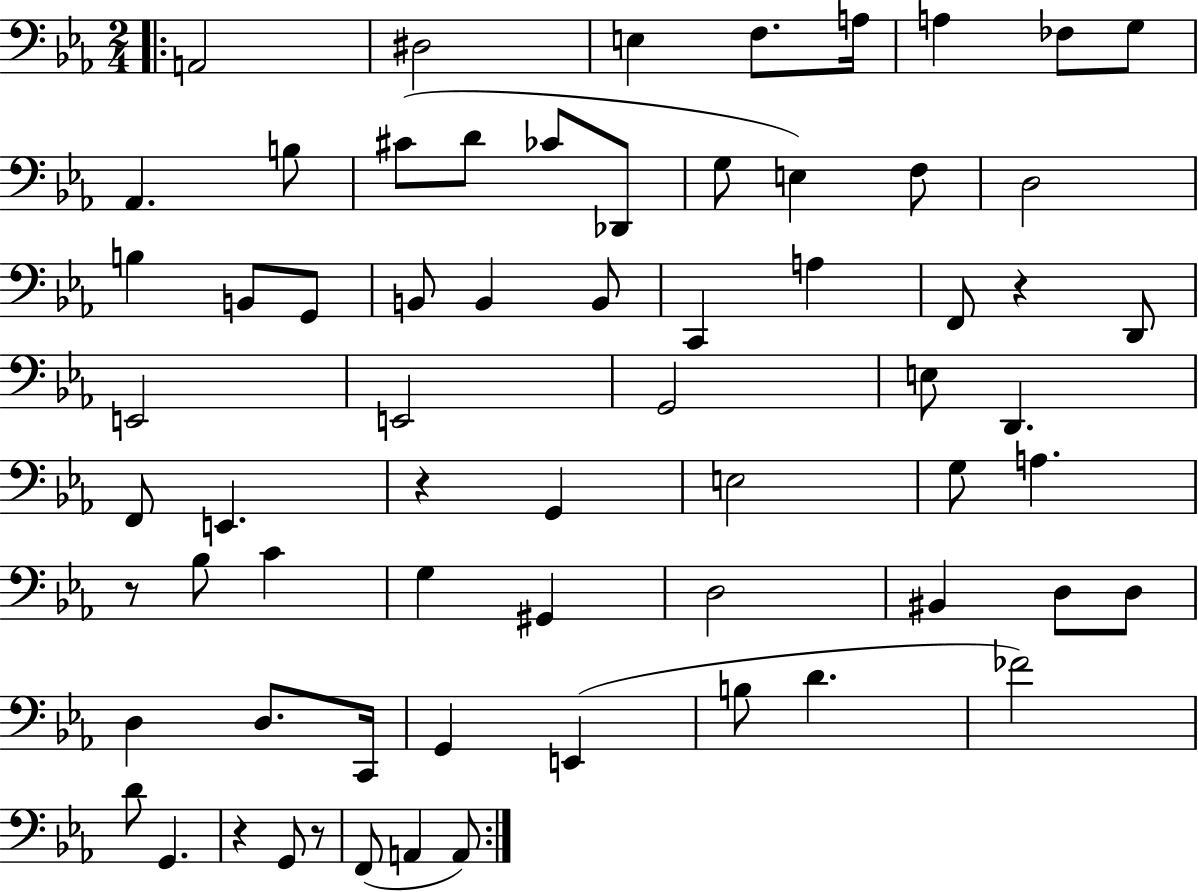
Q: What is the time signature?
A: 2/4